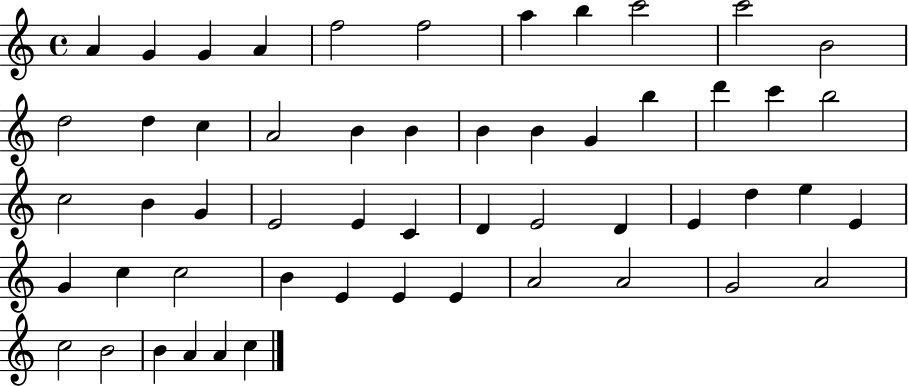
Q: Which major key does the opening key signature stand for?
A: C major